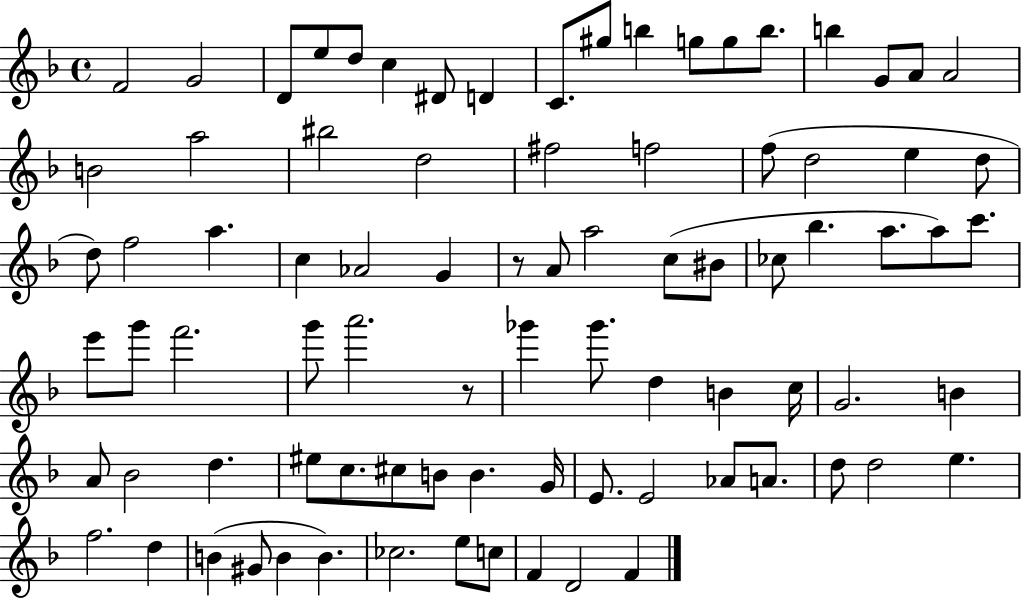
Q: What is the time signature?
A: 4/4